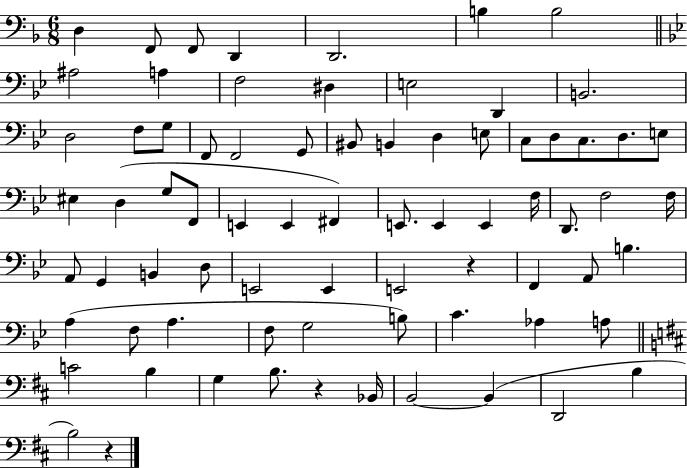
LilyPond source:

{
  \clef bass
  \numericTimeSignature
  \time 6/8
  \key f \major
  d4 f,8 f,8 d,4 | d,2. | b4 b2 | \bar "||" \break \key bes \major ais2 a4 | f2 dis4 | e2 d,4 | b,2. | \break d2 f8 g8 | f,8 f,2 g,8 | bis,8 b,4 d4 e8 | c8 d8 c8. d8. e8 | \break eis4 d4( g8 f,8 | e,4 e,4 fis,4) | e,8. e,4 e,4 f16 | d,8. f2 f16 | \break a,8 g,4 b,4 d8 | e,2 e,4 | e,2 r4 | f,4 a,8 b4. | \break a4( f8 a4. | f8 g2 b8) | c'4. aes4 a8 | \bar "||" \break \key d \major c'2 b4 | g4 b8. r4 bes,16 | b,2~ b,4( | d,2 b4 | \break b2) r4 | \bar "|."
}